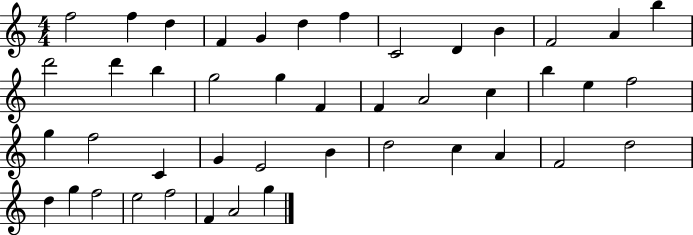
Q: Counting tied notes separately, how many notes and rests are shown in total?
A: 44